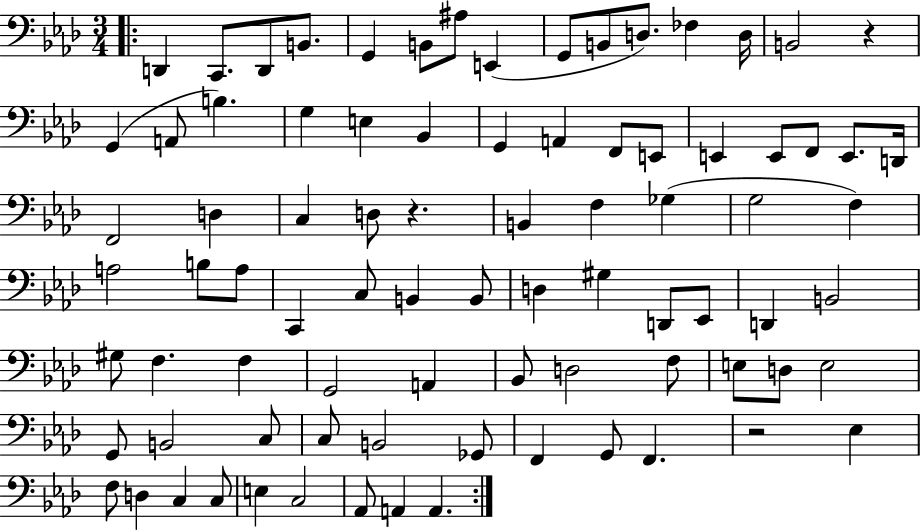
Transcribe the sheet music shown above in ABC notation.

X:1
T:
M:3/4
L:1/8
K:Ab clef=bass
|: =D,,2 C,,3/2 =D,, =B,,3/2 | G,,2 =B,, ^A, (=E,,2 | G,, =B,, =D,3/2) _F,2 =D,/2 | =B,,4 z2 |
(G,,2 =A,, =B,3) | G,2 =E,2 B,,2 | G,,2 =A,,2 F,, =E,, | =E,,2 =E,, F,, =E,,3/2 =D,,/2 |
F,,4 =D,2 | C,2 =D, z3 | =B,,2 F,2 (_G,2 | G,4 F,2) |
=A,4 =B, =A, | C,,2 C, =B,,2 =B,, | =D,2 ^G,2 =D,, E,, | =D,,2 =B,,4 |
^G, F,3 F,2 | G,,4 =A,,2 | B,, =D,4 F, | =E, =D, =E,4 |
G,, =B,,4 C, | C, =B,,4 _G,, | F,,2 G,, F,,3 | z4 E,2 |
F, =D,2 C,2 C, | =E,2 C,4 | A,, =A,,2 =A,,3 :|